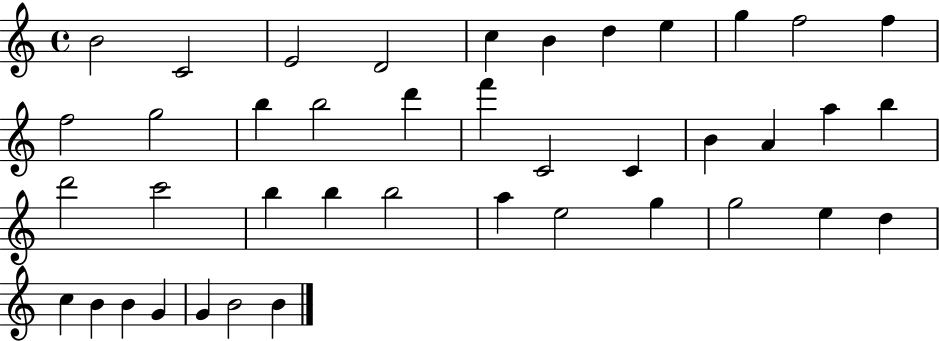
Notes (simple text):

B4/h C4/h E4/h D4/h C5/q B4/q D5/q E5/q G5/q F5/h F5/q F5/h G5/h B5/q B5/h D6/q F6/q C4/h C4/q B4/q A4/q A5/q B5/q D6/h C6/h B5/q B5/q B5/h A5/q E5/h G5/q G5/h E5/q D5/q C5/q B4/q B4/q G4/q G4/q B4/h B4/q